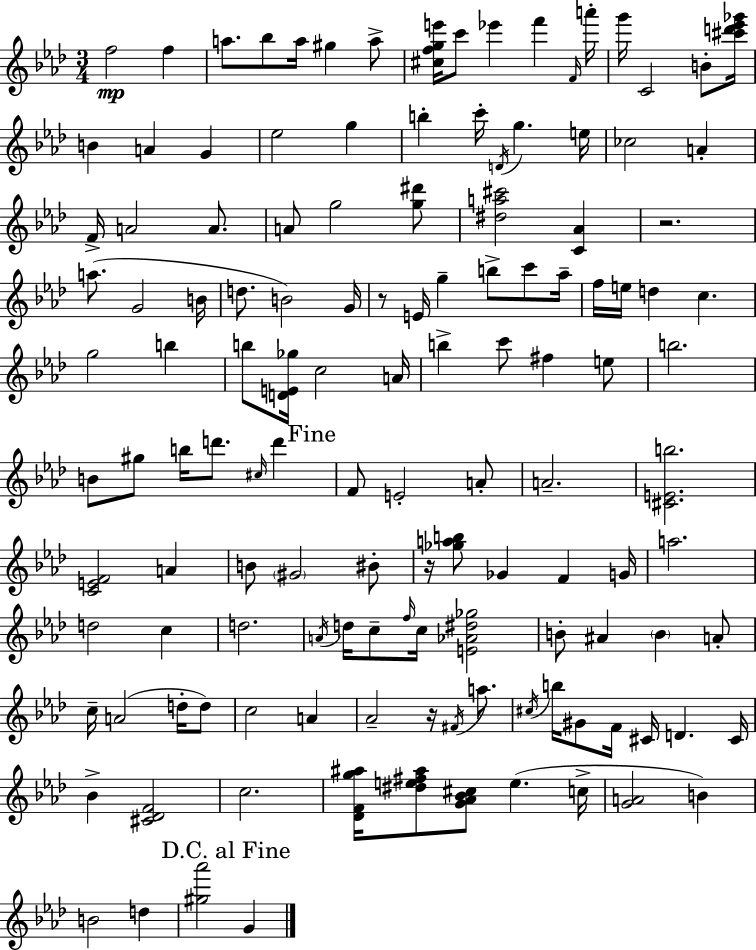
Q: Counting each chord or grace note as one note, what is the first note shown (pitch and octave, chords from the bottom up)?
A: F5